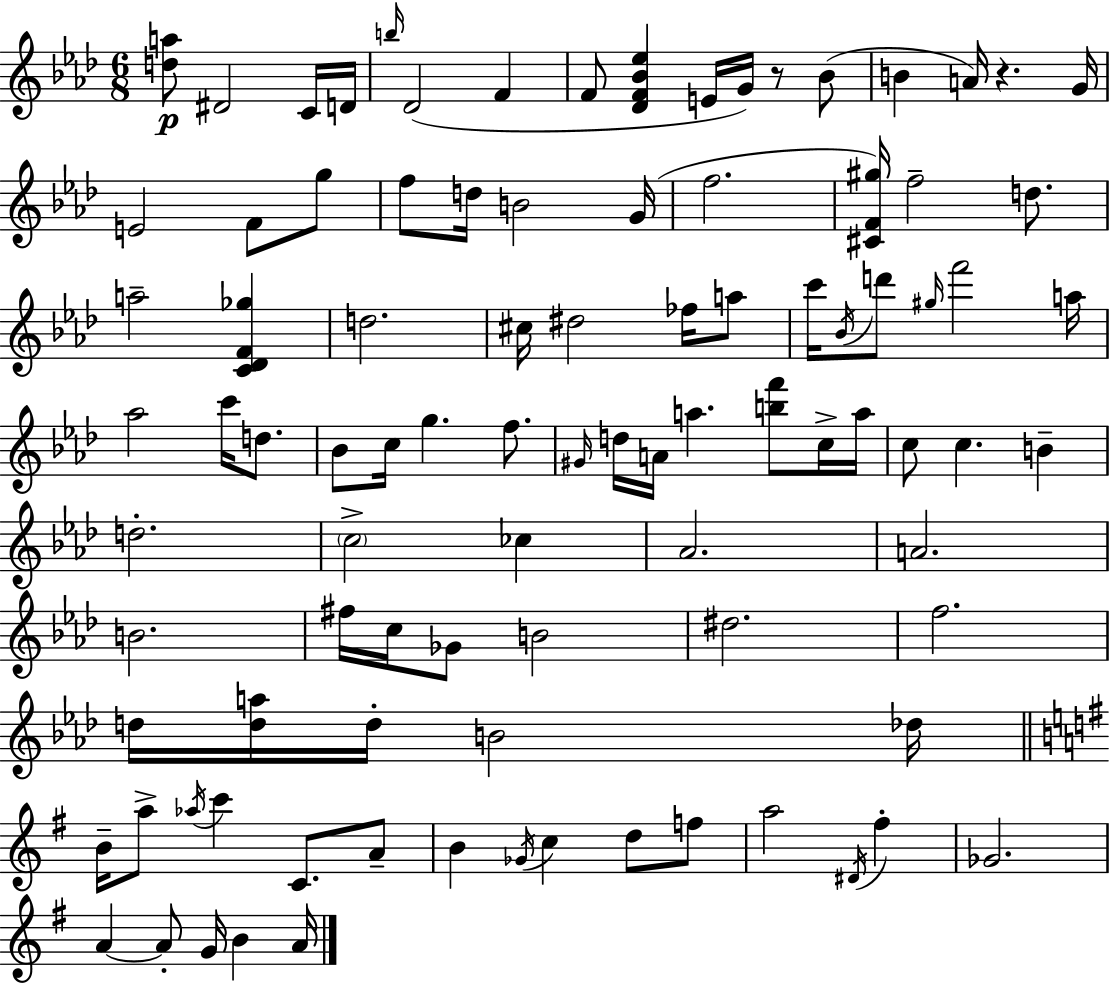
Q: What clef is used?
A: treble